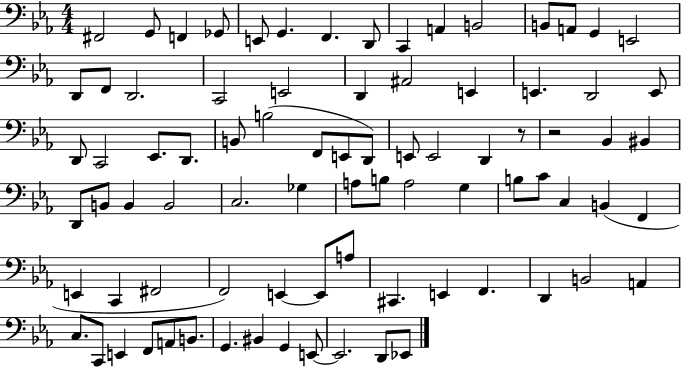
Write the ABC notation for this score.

X:1
T:
M:4/4
L:1/8
K:Eb clef=bass
^F,,4 G,, =F,,2 _G,, | =E,, G,,3 F,,3 D,, | C,,2 =A,,2 =B,,4 | =B,, =A,, G,,2 =E,,4 |
D,, F,, D,,6 | C,,4 =E,,4 | D,,2 ^A,,4 =E,,2 | =E,,3 D,,4 =E,, |
D,, C,,4 E,,3/2 D,,3/2 | =B,, (=B,4 F,, =E,, D,,) | =E,, =E,,4 D,,2 z | z4 B,,2 ^B,,2 |
D,, =B,, =B,,2 =B,,4 | C,6 _G,2 | =A, =B, =A,4 G,2 | =B, C C,2 (=B,,2 F,,2 |
=E,,2 C,,2 ^F,,4 | F,,4) =E,,2- =E,, =A, | ^C,,3 =E,,2 F,,3 | D,,2 =B,,4 =A,,2 |
C,3/2 C,, =E,,2 F,, =A,, =B,,3/2 | G,,3 ^B,,2 G,,2 =E,,- | =E,,6 D,, _E,, |]